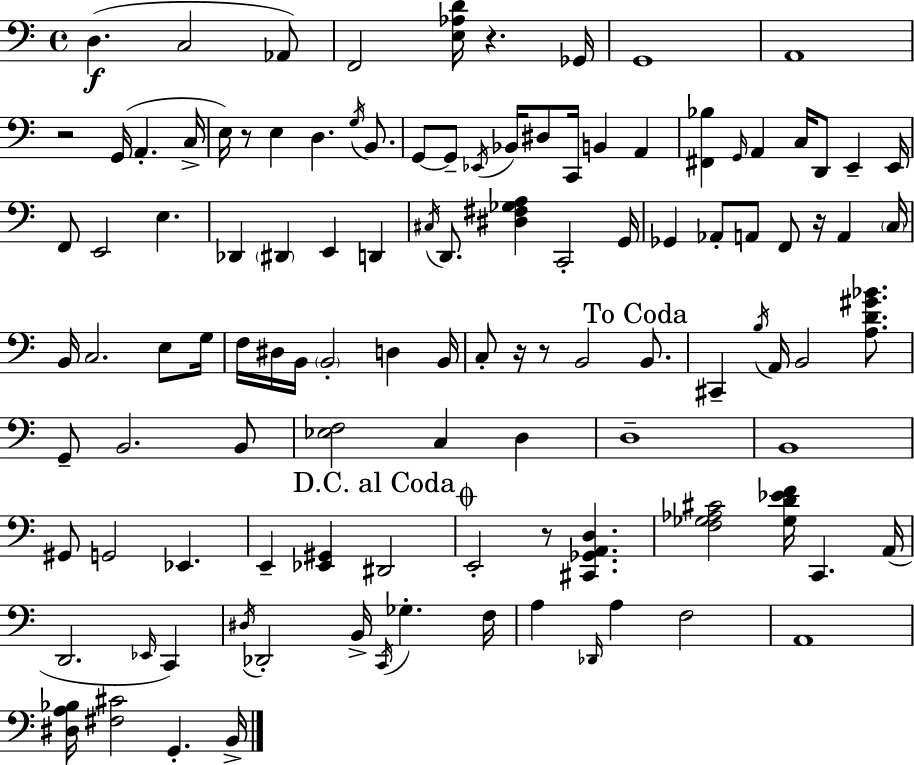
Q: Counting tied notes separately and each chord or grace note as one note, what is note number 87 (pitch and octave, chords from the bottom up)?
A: A2